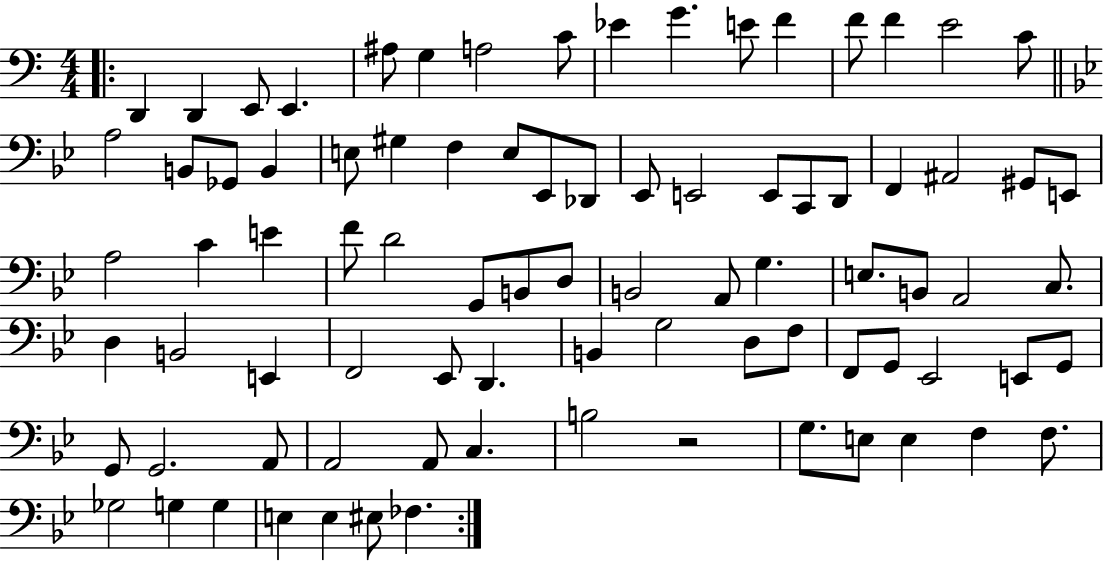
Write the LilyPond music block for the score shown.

{
  \clef bass
  \numericTimeSignature
  \time 4/4
  \key c \major
  \repeat volta 2 { \bar ".|:" d,4 d,4 e,8 e,4. | ais8 g4 a2 c'8 | ees'4 g'4. e'8 f'4 | f'8 f'4 e'2 c'8 | \break \bar "||" \break \key bes \major a2 b,8 ges,8 b,4 | e8 gis4 f4 e8 ees,8 des,8 | ees,8 e,2 e,8 c,8 d,8 | f,4 ais,2 gis,8 e,8 | \break a2 c'4 e'4 | f'8 d'2 g,8 b,8 d8 | b,2 a,8 g4. | e8. b,8 a,2 c8. | \break d4 b,2 e,4 | f,2 ees,8 d,4. | b,4 g2 d8 f8 | f,8 g,8 ees,2 e,8 g,8 | \break g,8 g,2. a,8 | a,2 a,8 c4. | b2 r2 | g8. e8 e4 f4 f8. | \break ges2 g4 g4 | e4 e4 eis8 fes4. | }
}